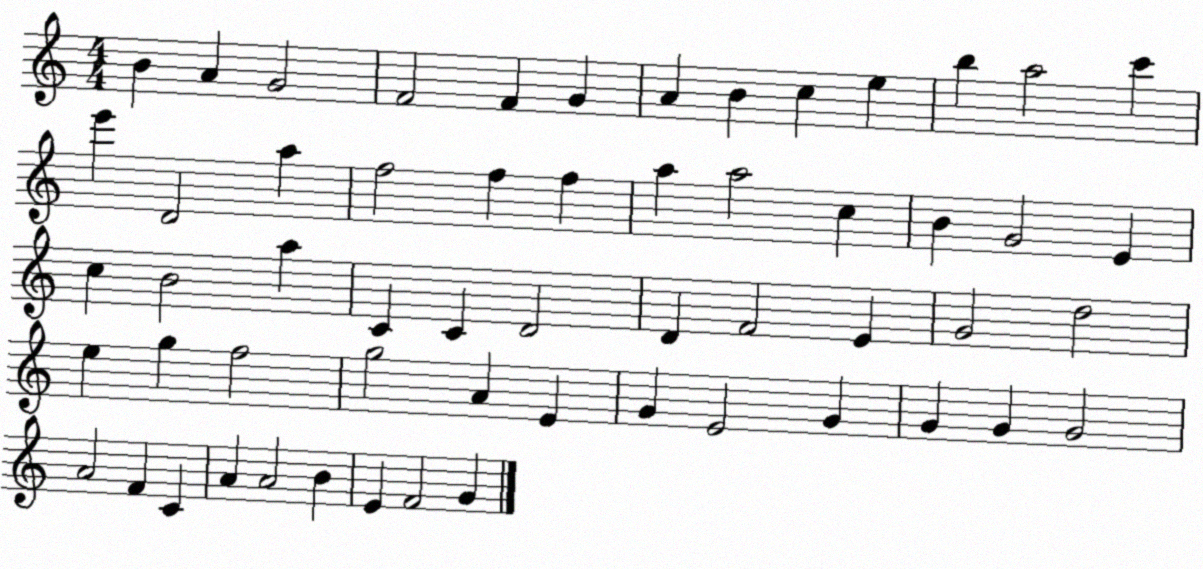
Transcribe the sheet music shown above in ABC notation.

X:1
T:
M:4/4
L:1/8
K:C
B2 A2 G4 | F4 F2 G2 | A2 B2 c2 e2 | b2 a4 c'2 |
e'2 D4 a2 | f4 f2 f2 | a2 a4 c2 | B2 G4 E2 |
c2 B4 a2 | C2 C2 D4 | D2 F4 E2 | G4 d4 |
e2 g2 f4 | g4 A2 E2 | G2 E4 G2 | G2 G2 G4 |
A4 F2 C2 | A2 A4 B2 | E2 F4 G2 |]